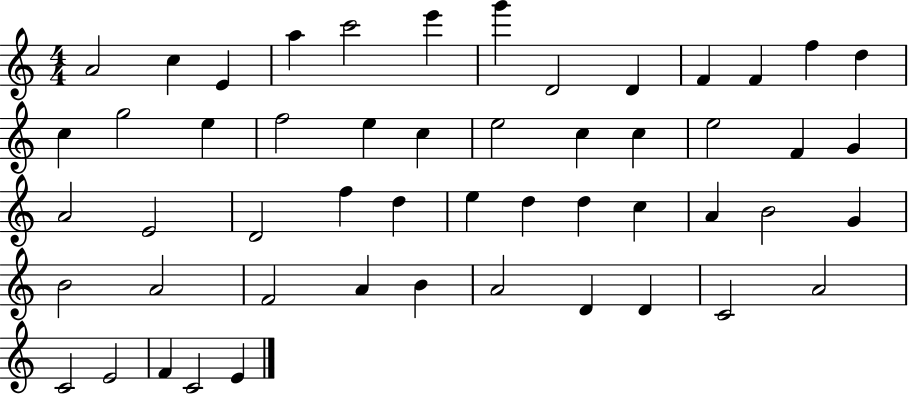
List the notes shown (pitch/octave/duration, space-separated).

A4/h C5/q E4/q A5/q C6/h E6/q G6/q D4/h D4/q F4/q F4/q F5/q D5/q C5/q G5/h E5/q F5/h E5/q C5/q E5/h C5/q C5/q E5/h F4/q G4/q A4/h E4/h D4/h F5/q D5/q E5/q D5/q D5/q C5/q A4/q B4/h G4/q B4/h A4/h F4/h A4/q B4/q A4/h D4/q D4/q C4/h A4/h C4/h E4/h F4/q C4/h E4/q